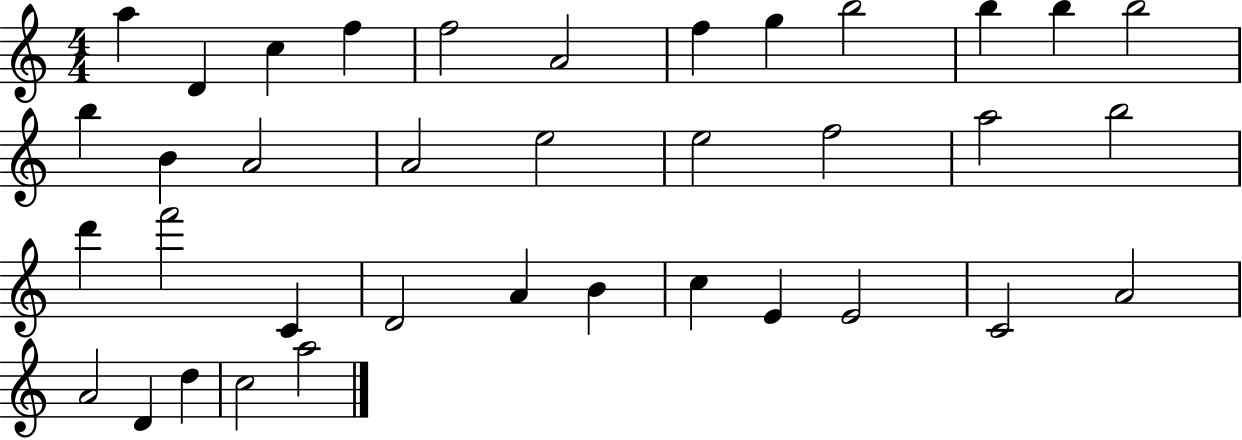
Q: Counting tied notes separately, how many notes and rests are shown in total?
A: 37